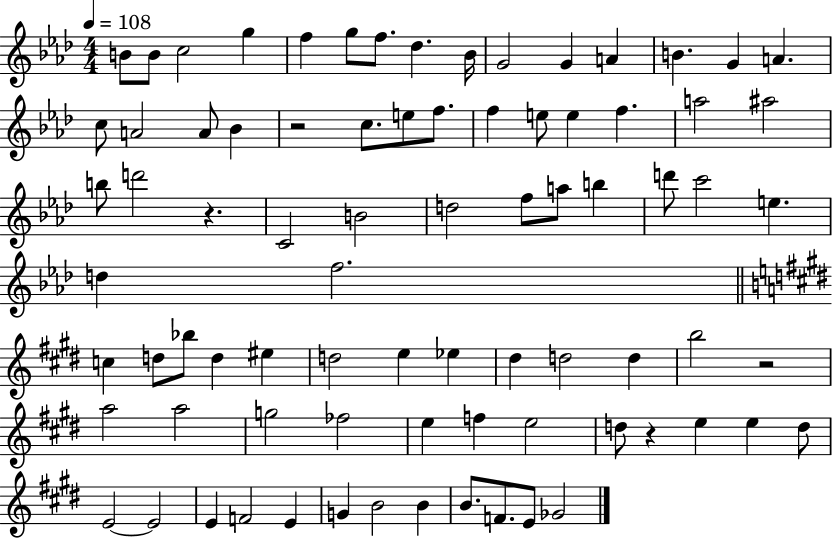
X:1
T:
M:4/4
L:1/8
Q:1/4=108
K:Ab
=B =B c4 g2 | f2 g f3/2 d3 B/2 | G4 G2 =A2 | =B3 G2 =A3 |
c =A4 =A B2 | z4 c3/2 =e f3/2 | f2 =e =e2 f3 | =a4 ^a4 |
=b =d'4 z3 | C4 =B4 | =d4 f =a =b2 | =d' c'4 =e3 |
=d2 f6 ||
K:E
=c2 =d _b =d2 ^e2 | =d4 e2 _e2 | d2 =d4 =d2 | b4 z4 |
a4 a4 | =g4 _f4 | e2 =f2 e4 | =d z2 e2 e2 =d |
E4- E4 | E2 =F4 E2 | =G2 B4 B2 | B3/2 =F3/2 E _G4 |]